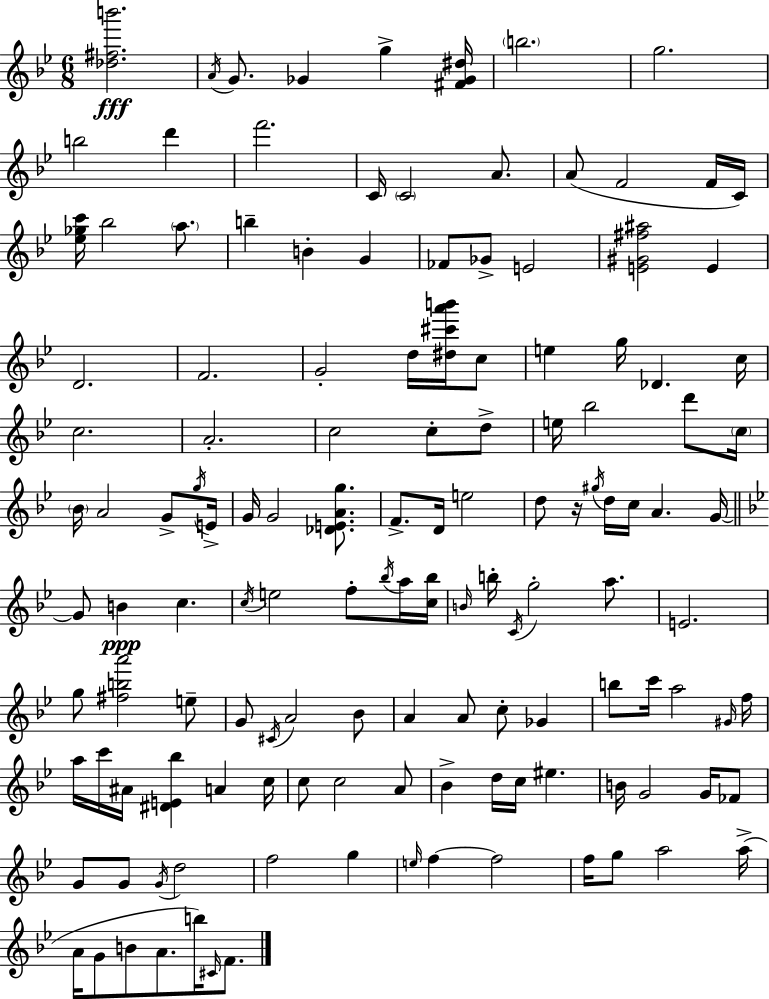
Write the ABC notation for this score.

X:1
T:
M:6/8
L:1/8
K:Gm
!fff![_d^f=b']6 | {/A/2} G3/2 _G2 !accent!=g2 [^F_G^d]/2 | =b6 | g6 |
=b4 d'2 | f'6 | C/2 C4 A3/2 | (A F4 F/2 C/2) |
[e_gc']/2 b4 a3/2 | !tenuto!=b2 .=B2 G2 | _F !accent!_G =E4 | [=E^G^f^a]4 =E2 |
D6 | F6 | .G4 d/2 [^d^c'a'=b']/2 =c | =e2 g/2 _D3 c/2 |
c6 | .A6 | c4 .c !accent!d | =e/2 b4 d' c/2 |
B/2 A4 !accent!G {/g/2} !accent!=E/2 | G/2 G4 [_D=EAg]3/2 | !accent!F3/2 D/2 =e4 | d z/2 {/^g/2} d/2 c/2 A3 =G/2- ||
K:Bb
G !ppp!=B2 c3 | {/c/2} =e4 .f {/b/2} a/2 [cb]/2 | {=B/2} .=b/2 {/C/2} .g4 a3/2 | =E6 |
g [^f=ba']4 !tenuto!=e | G {/^C/2} A4 B | A2 A .c _G2 | =b c'/2 a4 {^G/2} f/2 |
a/2 c'/2 ^A/2 [^D=Eb]2 =A2 c/2 | c c4 A | !accent!B2 d/2 c/2 ^e3 | =B/2 G4 G/2 _F |
G G {/G/2} d4 | f4 g2 | {=e/2} f2- f4 | f/2 g a4 (!accent!a/2 |
A/2 G =B A3/2 =b/2) {^C/2} F3/2 |]